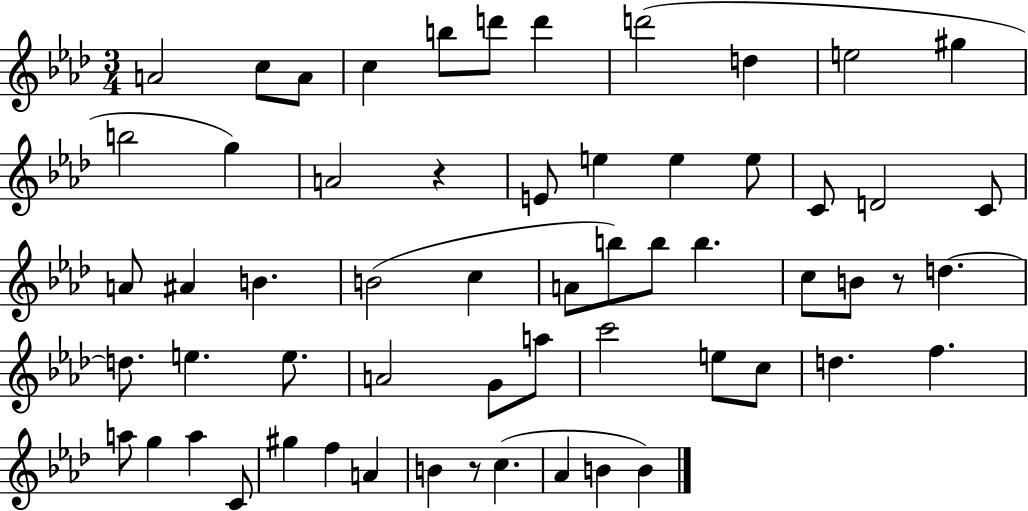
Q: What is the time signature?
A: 3/4